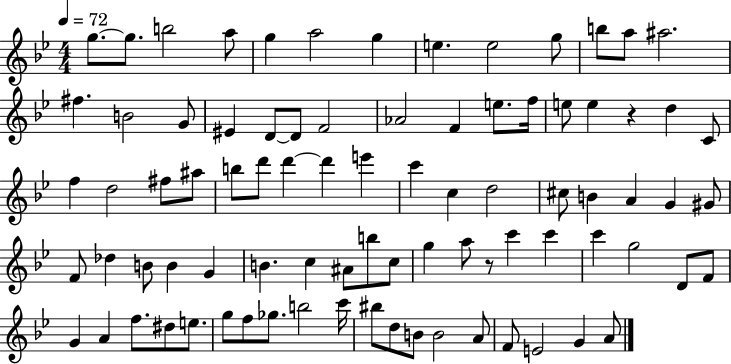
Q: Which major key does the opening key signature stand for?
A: Bb major